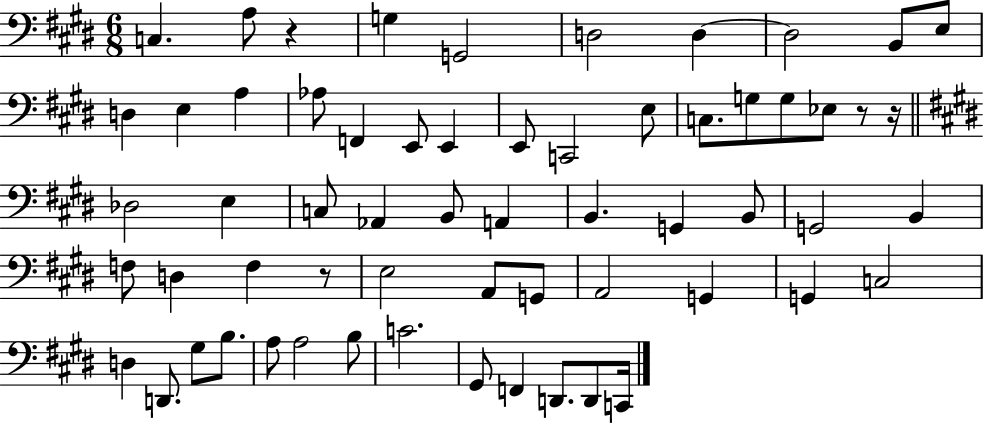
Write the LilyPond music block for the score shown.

{
  \clef bass
  \numericTimeSignature
  \time 6/8
  \key e \major
  c4. a8 r4 | g4 g,2 | d2 d4~ | d2 b,8 e8 | \break d4 e4 a4 | aes8 f,4 e,8 e,4 | e,8 c,2 e8 | c8. g8 g8 ees8 r8 r16 | \break \bar "||" \break \key e \major des2 e4 | c8 aes,4 b,8 a,4 | b,4. g,4 b,8 | g,2 b,4 | \break f8 d4 f4 r8 | e2 a,8 g,8 | a,2 g,4 | g,4 c2 | \break d4 d,8. gis8 b8. | a8 a2 b8 | c'2. | gis,8 f,4 d,8. d,8 c,16 | \break \bar "|."
}